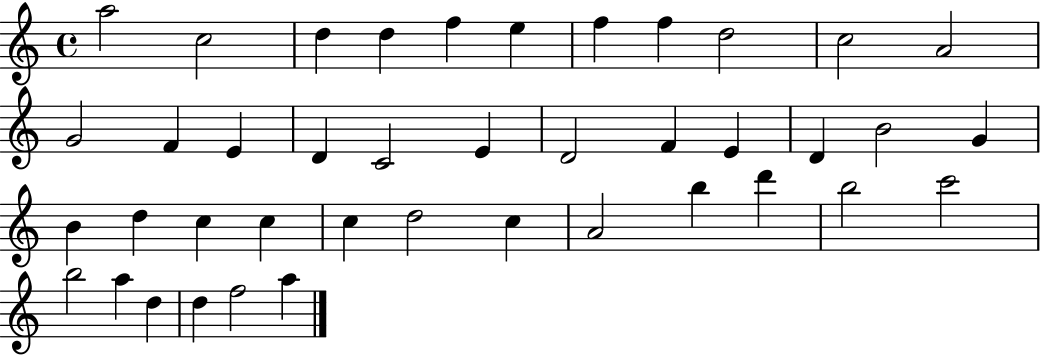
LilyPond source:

{
  \clef treble
  \time 4/4
  \defaultTimeSignature
  \key c \major
  a''2 c''2 | d''4 d''4 f''4 e''4 | f''4 f''4 d''2 | c''2 a'2 | \break g'2 f'4 e'4 | d'4 c'2 e'4 | d'2 f'4 e'4 | d'4 b'2 g'4 | \break b'4 d''4 c''4 c''4 | c''4 d''2 c''4 | a'2 b''4 d'''4 | b''2 c'''2 | \break b''2 a''4 d''4 | d''4 f''2 a''4 | \bar "|."
}